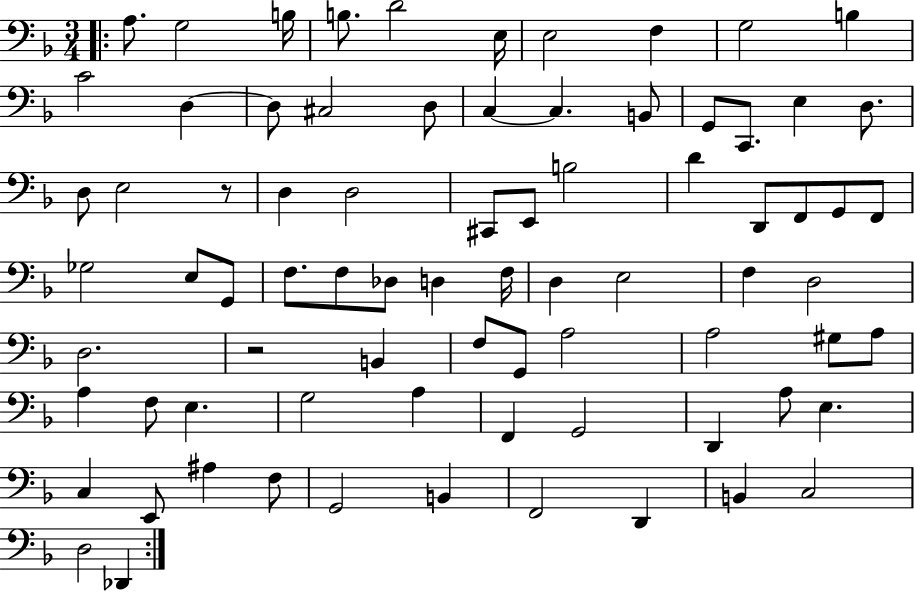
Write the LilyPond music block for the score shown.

{
  \clef bass
  \numericTimeSignature
  \time 3/4
  \key f \major
  \repeat volta 2 { \bar ".|:" a8. g2 b16 | b8. d'2 e16 | e2 f4 | g2 b4 | \break c'2 d4~ | d8 cis2 d8 | c4~ c4. b,8 | g,8 c,8. e4 d8. | \break d8 e2 r8 | d4 d2 | cis,8 e,8 b2 | d'4 d,8 f,8 g,8 f,8 | \break ges2 e8 g,8 | f8. f8 des8 d4 f16 | d4 e2 | f4 d2 | \break d2. | r2 b,4 | f8 g,8 a2 | a2 gis8 a8 | \break a4 f8 e4. | g2 a4 | f,4 g,2 | d,4 a8 e4. | \break c4 e,8 ais4 f8 | g,2 b,4 | f,2 d,4 | b,4 c2 | \break d2 des,4 | }
}